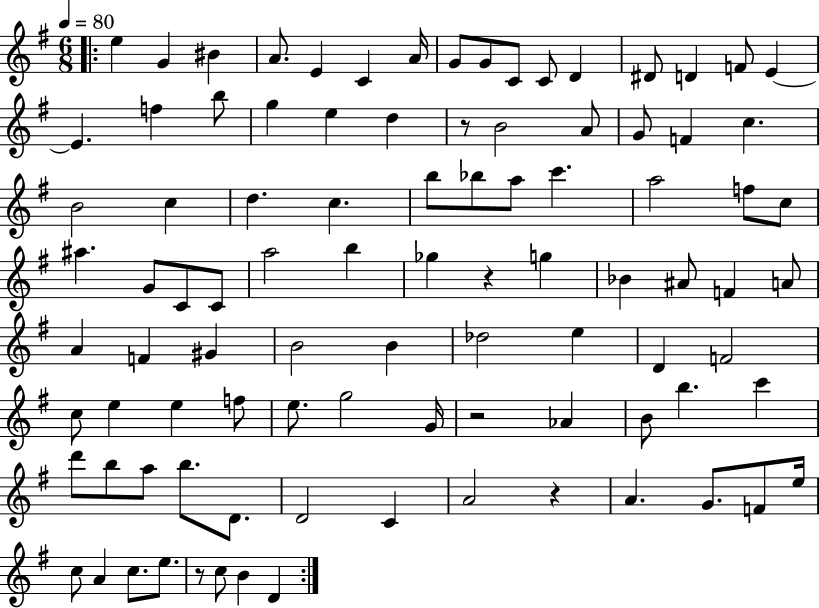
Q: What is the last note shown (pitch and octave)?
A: D4